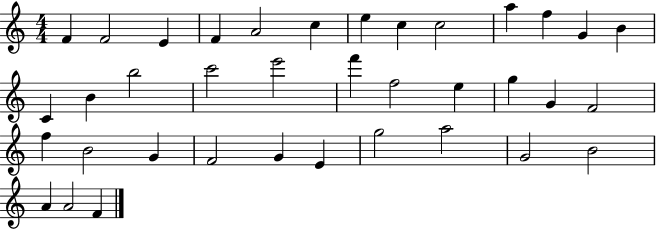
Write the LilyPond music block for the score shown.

{
  \clef treble
  \numericTimeSignature
  \time 4/4
  \key c \major
  f'4 f'2 e'4 | f'4 a'2 c''4 | e''4 c''4 c''2 | a''4 f''4 g'4 b'4 | \break c'4 b'4 b''2 | c'''2 e'''2 | f'''4 f''2 e''4 | g''4 g'4 f'2 | \break f''4 b'2 g'4 | f'2 g'4 e'4 | g''2 a''2 | g'2 b'2 | \break a'4 a'2 f'4 | \bar "|."
}